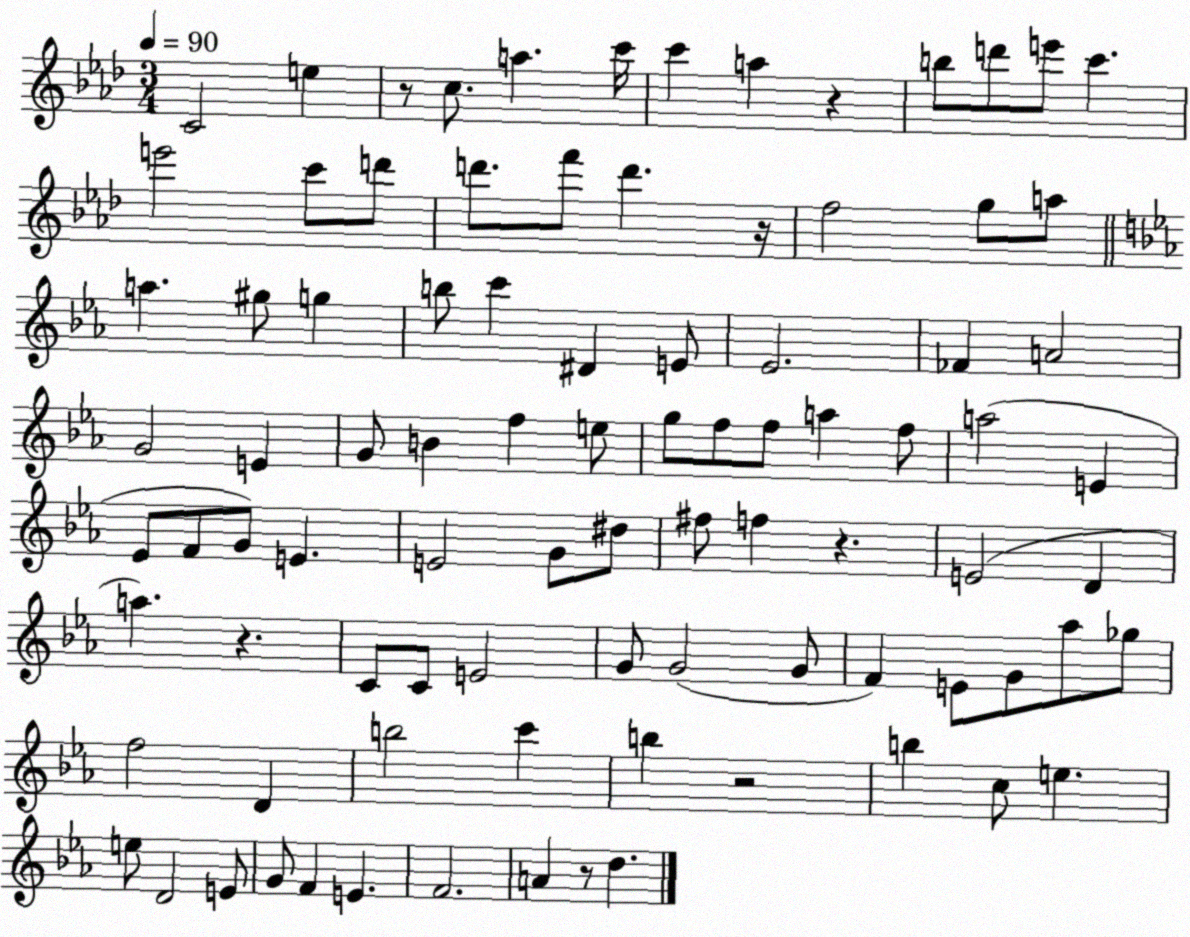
X:1
T:
M:3/4
L:1/8
Q:1/4=90
K:Ab
C4 =e2 | z c3/2 =a3 c'/2 | c'2 =a2 z2 | =b =d' =e' c'3 |
=e'4 c' =d' | =d'3/2 f' =d'3 z/2 | f4 g =a ||
K:Eb
=a3 ^g =g2 | =b c'2 ^D2 =E | E6 | _F2 =A4 |
G4 =E2 | G =B2 f2 =e | g f f =a2 f | (=a4 =E2 |
E F G) =E3 | =E4 G ^d | ^f =f2 z3 | (=E4 D2 |
=a3) z3 | C C =E4 | G (G4 G | F2) =E G a _g |
f4 D2 | =b4 c'2 | =b2 z4 | =b2 c =e3 |
=e D4 =E | G F2 =E3 | F6 | =A2 z d3 |]